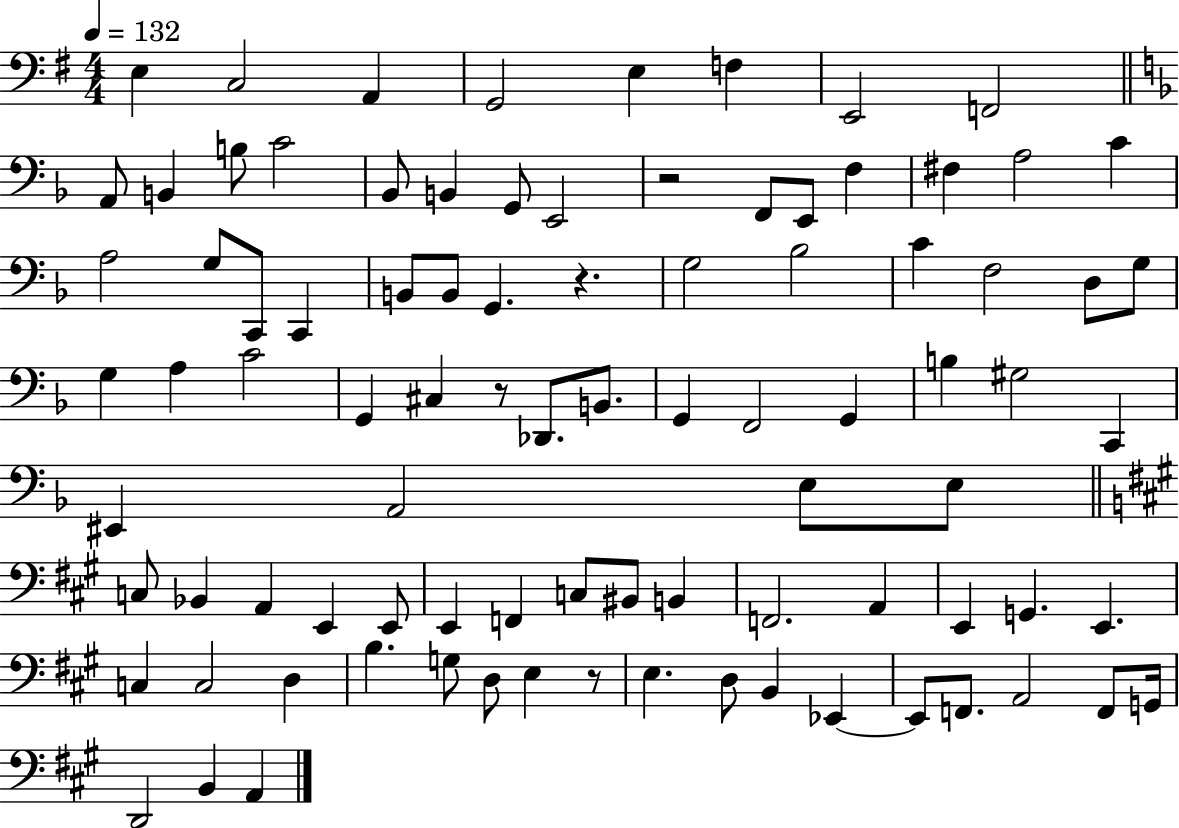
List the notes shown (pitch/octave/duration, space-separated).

E3/q C3/h A2/q G2/h E3/q F3/q E2/h F2/h A2/e B2/q B3/e C4/h Bb2/e B2/q G2/e E2/h R/h F2/e E2/e F3/q F#3/q A3/h C4/q A3/h G3/e C2/e C2/q B2/e B2/e G2/q. R/q. G3/h Bb3/h C4/q F3/h D3/e G3/e G3/q A3/q C4/h G2/q C#3/q R/e Db2/e. B2/e. G2/q F2/h G2/q B3/q G#3/h C2/q E#2/q A2/h E3/e E3/e C3/e Bb2/q A2/q E2/q E2/e E2/q F2/q C3/e B#2/e B2/q F2/h. A2/q E2/q G2/q. E2/q. C3/q C3/h D3/q B3/q. G3/e D3/e E3/q R/e E3/q. D3/e B2/q Eb2/q Eb2/e F2/e. A2/h F2/e G2/s D2/h B2/q A2/q